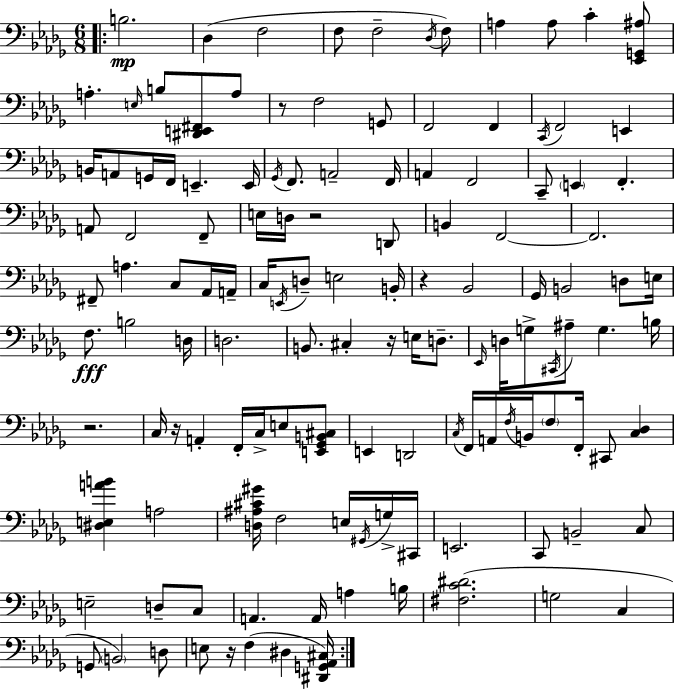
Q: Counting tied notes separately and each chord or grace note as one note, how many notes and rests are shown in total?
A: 130